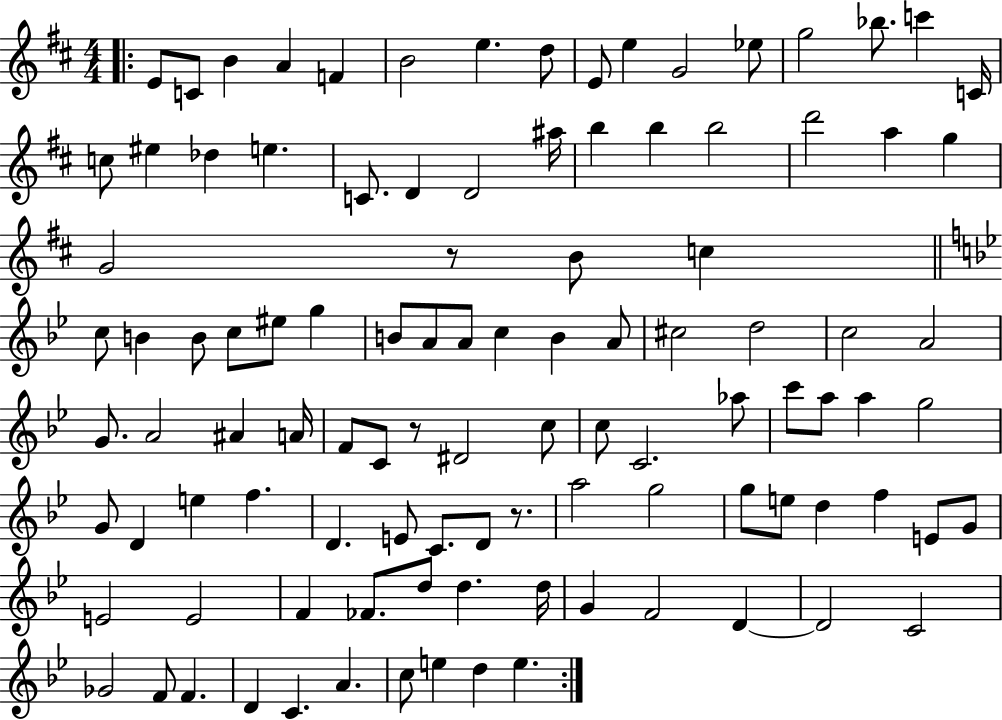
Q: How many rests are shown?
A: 3